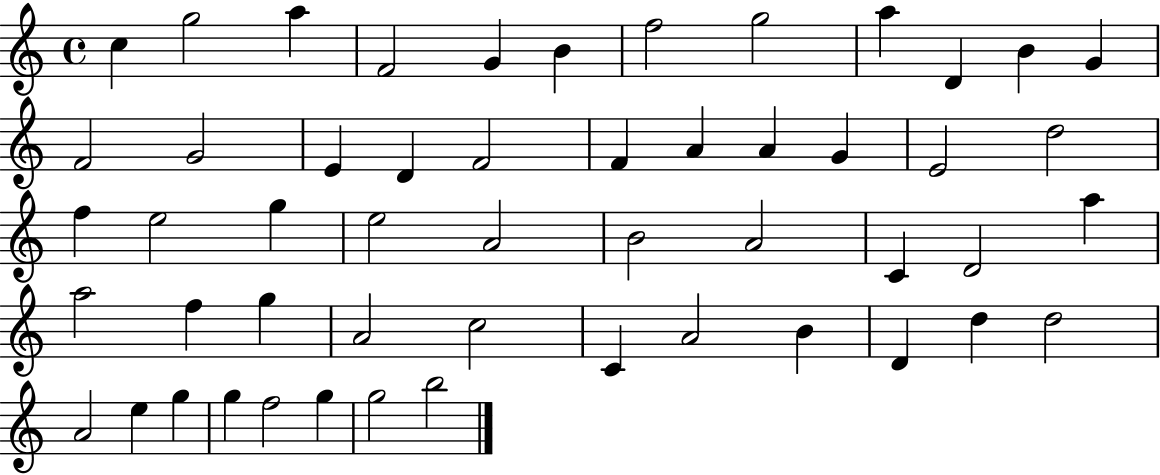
C5/q G5/h A5/q F4/h G4/q B4/q F5/h G5/h A5/q D4/q B4/q G4/q F4/h G4/h E4/q D4/q F4/h F4/q A4/q A4/q G4/q E4/h D5/h F5/q E5/h G5/q E5/h A4/h B4/h A4/h C4/q D4/h A5/q A5/h F5/q G5/q A4/h C5/h C4/q A4/h B4/q D4/q D5/q D5/h A4/h E5/q G5/q G5/q F5/h G5/q G5/h B5/h